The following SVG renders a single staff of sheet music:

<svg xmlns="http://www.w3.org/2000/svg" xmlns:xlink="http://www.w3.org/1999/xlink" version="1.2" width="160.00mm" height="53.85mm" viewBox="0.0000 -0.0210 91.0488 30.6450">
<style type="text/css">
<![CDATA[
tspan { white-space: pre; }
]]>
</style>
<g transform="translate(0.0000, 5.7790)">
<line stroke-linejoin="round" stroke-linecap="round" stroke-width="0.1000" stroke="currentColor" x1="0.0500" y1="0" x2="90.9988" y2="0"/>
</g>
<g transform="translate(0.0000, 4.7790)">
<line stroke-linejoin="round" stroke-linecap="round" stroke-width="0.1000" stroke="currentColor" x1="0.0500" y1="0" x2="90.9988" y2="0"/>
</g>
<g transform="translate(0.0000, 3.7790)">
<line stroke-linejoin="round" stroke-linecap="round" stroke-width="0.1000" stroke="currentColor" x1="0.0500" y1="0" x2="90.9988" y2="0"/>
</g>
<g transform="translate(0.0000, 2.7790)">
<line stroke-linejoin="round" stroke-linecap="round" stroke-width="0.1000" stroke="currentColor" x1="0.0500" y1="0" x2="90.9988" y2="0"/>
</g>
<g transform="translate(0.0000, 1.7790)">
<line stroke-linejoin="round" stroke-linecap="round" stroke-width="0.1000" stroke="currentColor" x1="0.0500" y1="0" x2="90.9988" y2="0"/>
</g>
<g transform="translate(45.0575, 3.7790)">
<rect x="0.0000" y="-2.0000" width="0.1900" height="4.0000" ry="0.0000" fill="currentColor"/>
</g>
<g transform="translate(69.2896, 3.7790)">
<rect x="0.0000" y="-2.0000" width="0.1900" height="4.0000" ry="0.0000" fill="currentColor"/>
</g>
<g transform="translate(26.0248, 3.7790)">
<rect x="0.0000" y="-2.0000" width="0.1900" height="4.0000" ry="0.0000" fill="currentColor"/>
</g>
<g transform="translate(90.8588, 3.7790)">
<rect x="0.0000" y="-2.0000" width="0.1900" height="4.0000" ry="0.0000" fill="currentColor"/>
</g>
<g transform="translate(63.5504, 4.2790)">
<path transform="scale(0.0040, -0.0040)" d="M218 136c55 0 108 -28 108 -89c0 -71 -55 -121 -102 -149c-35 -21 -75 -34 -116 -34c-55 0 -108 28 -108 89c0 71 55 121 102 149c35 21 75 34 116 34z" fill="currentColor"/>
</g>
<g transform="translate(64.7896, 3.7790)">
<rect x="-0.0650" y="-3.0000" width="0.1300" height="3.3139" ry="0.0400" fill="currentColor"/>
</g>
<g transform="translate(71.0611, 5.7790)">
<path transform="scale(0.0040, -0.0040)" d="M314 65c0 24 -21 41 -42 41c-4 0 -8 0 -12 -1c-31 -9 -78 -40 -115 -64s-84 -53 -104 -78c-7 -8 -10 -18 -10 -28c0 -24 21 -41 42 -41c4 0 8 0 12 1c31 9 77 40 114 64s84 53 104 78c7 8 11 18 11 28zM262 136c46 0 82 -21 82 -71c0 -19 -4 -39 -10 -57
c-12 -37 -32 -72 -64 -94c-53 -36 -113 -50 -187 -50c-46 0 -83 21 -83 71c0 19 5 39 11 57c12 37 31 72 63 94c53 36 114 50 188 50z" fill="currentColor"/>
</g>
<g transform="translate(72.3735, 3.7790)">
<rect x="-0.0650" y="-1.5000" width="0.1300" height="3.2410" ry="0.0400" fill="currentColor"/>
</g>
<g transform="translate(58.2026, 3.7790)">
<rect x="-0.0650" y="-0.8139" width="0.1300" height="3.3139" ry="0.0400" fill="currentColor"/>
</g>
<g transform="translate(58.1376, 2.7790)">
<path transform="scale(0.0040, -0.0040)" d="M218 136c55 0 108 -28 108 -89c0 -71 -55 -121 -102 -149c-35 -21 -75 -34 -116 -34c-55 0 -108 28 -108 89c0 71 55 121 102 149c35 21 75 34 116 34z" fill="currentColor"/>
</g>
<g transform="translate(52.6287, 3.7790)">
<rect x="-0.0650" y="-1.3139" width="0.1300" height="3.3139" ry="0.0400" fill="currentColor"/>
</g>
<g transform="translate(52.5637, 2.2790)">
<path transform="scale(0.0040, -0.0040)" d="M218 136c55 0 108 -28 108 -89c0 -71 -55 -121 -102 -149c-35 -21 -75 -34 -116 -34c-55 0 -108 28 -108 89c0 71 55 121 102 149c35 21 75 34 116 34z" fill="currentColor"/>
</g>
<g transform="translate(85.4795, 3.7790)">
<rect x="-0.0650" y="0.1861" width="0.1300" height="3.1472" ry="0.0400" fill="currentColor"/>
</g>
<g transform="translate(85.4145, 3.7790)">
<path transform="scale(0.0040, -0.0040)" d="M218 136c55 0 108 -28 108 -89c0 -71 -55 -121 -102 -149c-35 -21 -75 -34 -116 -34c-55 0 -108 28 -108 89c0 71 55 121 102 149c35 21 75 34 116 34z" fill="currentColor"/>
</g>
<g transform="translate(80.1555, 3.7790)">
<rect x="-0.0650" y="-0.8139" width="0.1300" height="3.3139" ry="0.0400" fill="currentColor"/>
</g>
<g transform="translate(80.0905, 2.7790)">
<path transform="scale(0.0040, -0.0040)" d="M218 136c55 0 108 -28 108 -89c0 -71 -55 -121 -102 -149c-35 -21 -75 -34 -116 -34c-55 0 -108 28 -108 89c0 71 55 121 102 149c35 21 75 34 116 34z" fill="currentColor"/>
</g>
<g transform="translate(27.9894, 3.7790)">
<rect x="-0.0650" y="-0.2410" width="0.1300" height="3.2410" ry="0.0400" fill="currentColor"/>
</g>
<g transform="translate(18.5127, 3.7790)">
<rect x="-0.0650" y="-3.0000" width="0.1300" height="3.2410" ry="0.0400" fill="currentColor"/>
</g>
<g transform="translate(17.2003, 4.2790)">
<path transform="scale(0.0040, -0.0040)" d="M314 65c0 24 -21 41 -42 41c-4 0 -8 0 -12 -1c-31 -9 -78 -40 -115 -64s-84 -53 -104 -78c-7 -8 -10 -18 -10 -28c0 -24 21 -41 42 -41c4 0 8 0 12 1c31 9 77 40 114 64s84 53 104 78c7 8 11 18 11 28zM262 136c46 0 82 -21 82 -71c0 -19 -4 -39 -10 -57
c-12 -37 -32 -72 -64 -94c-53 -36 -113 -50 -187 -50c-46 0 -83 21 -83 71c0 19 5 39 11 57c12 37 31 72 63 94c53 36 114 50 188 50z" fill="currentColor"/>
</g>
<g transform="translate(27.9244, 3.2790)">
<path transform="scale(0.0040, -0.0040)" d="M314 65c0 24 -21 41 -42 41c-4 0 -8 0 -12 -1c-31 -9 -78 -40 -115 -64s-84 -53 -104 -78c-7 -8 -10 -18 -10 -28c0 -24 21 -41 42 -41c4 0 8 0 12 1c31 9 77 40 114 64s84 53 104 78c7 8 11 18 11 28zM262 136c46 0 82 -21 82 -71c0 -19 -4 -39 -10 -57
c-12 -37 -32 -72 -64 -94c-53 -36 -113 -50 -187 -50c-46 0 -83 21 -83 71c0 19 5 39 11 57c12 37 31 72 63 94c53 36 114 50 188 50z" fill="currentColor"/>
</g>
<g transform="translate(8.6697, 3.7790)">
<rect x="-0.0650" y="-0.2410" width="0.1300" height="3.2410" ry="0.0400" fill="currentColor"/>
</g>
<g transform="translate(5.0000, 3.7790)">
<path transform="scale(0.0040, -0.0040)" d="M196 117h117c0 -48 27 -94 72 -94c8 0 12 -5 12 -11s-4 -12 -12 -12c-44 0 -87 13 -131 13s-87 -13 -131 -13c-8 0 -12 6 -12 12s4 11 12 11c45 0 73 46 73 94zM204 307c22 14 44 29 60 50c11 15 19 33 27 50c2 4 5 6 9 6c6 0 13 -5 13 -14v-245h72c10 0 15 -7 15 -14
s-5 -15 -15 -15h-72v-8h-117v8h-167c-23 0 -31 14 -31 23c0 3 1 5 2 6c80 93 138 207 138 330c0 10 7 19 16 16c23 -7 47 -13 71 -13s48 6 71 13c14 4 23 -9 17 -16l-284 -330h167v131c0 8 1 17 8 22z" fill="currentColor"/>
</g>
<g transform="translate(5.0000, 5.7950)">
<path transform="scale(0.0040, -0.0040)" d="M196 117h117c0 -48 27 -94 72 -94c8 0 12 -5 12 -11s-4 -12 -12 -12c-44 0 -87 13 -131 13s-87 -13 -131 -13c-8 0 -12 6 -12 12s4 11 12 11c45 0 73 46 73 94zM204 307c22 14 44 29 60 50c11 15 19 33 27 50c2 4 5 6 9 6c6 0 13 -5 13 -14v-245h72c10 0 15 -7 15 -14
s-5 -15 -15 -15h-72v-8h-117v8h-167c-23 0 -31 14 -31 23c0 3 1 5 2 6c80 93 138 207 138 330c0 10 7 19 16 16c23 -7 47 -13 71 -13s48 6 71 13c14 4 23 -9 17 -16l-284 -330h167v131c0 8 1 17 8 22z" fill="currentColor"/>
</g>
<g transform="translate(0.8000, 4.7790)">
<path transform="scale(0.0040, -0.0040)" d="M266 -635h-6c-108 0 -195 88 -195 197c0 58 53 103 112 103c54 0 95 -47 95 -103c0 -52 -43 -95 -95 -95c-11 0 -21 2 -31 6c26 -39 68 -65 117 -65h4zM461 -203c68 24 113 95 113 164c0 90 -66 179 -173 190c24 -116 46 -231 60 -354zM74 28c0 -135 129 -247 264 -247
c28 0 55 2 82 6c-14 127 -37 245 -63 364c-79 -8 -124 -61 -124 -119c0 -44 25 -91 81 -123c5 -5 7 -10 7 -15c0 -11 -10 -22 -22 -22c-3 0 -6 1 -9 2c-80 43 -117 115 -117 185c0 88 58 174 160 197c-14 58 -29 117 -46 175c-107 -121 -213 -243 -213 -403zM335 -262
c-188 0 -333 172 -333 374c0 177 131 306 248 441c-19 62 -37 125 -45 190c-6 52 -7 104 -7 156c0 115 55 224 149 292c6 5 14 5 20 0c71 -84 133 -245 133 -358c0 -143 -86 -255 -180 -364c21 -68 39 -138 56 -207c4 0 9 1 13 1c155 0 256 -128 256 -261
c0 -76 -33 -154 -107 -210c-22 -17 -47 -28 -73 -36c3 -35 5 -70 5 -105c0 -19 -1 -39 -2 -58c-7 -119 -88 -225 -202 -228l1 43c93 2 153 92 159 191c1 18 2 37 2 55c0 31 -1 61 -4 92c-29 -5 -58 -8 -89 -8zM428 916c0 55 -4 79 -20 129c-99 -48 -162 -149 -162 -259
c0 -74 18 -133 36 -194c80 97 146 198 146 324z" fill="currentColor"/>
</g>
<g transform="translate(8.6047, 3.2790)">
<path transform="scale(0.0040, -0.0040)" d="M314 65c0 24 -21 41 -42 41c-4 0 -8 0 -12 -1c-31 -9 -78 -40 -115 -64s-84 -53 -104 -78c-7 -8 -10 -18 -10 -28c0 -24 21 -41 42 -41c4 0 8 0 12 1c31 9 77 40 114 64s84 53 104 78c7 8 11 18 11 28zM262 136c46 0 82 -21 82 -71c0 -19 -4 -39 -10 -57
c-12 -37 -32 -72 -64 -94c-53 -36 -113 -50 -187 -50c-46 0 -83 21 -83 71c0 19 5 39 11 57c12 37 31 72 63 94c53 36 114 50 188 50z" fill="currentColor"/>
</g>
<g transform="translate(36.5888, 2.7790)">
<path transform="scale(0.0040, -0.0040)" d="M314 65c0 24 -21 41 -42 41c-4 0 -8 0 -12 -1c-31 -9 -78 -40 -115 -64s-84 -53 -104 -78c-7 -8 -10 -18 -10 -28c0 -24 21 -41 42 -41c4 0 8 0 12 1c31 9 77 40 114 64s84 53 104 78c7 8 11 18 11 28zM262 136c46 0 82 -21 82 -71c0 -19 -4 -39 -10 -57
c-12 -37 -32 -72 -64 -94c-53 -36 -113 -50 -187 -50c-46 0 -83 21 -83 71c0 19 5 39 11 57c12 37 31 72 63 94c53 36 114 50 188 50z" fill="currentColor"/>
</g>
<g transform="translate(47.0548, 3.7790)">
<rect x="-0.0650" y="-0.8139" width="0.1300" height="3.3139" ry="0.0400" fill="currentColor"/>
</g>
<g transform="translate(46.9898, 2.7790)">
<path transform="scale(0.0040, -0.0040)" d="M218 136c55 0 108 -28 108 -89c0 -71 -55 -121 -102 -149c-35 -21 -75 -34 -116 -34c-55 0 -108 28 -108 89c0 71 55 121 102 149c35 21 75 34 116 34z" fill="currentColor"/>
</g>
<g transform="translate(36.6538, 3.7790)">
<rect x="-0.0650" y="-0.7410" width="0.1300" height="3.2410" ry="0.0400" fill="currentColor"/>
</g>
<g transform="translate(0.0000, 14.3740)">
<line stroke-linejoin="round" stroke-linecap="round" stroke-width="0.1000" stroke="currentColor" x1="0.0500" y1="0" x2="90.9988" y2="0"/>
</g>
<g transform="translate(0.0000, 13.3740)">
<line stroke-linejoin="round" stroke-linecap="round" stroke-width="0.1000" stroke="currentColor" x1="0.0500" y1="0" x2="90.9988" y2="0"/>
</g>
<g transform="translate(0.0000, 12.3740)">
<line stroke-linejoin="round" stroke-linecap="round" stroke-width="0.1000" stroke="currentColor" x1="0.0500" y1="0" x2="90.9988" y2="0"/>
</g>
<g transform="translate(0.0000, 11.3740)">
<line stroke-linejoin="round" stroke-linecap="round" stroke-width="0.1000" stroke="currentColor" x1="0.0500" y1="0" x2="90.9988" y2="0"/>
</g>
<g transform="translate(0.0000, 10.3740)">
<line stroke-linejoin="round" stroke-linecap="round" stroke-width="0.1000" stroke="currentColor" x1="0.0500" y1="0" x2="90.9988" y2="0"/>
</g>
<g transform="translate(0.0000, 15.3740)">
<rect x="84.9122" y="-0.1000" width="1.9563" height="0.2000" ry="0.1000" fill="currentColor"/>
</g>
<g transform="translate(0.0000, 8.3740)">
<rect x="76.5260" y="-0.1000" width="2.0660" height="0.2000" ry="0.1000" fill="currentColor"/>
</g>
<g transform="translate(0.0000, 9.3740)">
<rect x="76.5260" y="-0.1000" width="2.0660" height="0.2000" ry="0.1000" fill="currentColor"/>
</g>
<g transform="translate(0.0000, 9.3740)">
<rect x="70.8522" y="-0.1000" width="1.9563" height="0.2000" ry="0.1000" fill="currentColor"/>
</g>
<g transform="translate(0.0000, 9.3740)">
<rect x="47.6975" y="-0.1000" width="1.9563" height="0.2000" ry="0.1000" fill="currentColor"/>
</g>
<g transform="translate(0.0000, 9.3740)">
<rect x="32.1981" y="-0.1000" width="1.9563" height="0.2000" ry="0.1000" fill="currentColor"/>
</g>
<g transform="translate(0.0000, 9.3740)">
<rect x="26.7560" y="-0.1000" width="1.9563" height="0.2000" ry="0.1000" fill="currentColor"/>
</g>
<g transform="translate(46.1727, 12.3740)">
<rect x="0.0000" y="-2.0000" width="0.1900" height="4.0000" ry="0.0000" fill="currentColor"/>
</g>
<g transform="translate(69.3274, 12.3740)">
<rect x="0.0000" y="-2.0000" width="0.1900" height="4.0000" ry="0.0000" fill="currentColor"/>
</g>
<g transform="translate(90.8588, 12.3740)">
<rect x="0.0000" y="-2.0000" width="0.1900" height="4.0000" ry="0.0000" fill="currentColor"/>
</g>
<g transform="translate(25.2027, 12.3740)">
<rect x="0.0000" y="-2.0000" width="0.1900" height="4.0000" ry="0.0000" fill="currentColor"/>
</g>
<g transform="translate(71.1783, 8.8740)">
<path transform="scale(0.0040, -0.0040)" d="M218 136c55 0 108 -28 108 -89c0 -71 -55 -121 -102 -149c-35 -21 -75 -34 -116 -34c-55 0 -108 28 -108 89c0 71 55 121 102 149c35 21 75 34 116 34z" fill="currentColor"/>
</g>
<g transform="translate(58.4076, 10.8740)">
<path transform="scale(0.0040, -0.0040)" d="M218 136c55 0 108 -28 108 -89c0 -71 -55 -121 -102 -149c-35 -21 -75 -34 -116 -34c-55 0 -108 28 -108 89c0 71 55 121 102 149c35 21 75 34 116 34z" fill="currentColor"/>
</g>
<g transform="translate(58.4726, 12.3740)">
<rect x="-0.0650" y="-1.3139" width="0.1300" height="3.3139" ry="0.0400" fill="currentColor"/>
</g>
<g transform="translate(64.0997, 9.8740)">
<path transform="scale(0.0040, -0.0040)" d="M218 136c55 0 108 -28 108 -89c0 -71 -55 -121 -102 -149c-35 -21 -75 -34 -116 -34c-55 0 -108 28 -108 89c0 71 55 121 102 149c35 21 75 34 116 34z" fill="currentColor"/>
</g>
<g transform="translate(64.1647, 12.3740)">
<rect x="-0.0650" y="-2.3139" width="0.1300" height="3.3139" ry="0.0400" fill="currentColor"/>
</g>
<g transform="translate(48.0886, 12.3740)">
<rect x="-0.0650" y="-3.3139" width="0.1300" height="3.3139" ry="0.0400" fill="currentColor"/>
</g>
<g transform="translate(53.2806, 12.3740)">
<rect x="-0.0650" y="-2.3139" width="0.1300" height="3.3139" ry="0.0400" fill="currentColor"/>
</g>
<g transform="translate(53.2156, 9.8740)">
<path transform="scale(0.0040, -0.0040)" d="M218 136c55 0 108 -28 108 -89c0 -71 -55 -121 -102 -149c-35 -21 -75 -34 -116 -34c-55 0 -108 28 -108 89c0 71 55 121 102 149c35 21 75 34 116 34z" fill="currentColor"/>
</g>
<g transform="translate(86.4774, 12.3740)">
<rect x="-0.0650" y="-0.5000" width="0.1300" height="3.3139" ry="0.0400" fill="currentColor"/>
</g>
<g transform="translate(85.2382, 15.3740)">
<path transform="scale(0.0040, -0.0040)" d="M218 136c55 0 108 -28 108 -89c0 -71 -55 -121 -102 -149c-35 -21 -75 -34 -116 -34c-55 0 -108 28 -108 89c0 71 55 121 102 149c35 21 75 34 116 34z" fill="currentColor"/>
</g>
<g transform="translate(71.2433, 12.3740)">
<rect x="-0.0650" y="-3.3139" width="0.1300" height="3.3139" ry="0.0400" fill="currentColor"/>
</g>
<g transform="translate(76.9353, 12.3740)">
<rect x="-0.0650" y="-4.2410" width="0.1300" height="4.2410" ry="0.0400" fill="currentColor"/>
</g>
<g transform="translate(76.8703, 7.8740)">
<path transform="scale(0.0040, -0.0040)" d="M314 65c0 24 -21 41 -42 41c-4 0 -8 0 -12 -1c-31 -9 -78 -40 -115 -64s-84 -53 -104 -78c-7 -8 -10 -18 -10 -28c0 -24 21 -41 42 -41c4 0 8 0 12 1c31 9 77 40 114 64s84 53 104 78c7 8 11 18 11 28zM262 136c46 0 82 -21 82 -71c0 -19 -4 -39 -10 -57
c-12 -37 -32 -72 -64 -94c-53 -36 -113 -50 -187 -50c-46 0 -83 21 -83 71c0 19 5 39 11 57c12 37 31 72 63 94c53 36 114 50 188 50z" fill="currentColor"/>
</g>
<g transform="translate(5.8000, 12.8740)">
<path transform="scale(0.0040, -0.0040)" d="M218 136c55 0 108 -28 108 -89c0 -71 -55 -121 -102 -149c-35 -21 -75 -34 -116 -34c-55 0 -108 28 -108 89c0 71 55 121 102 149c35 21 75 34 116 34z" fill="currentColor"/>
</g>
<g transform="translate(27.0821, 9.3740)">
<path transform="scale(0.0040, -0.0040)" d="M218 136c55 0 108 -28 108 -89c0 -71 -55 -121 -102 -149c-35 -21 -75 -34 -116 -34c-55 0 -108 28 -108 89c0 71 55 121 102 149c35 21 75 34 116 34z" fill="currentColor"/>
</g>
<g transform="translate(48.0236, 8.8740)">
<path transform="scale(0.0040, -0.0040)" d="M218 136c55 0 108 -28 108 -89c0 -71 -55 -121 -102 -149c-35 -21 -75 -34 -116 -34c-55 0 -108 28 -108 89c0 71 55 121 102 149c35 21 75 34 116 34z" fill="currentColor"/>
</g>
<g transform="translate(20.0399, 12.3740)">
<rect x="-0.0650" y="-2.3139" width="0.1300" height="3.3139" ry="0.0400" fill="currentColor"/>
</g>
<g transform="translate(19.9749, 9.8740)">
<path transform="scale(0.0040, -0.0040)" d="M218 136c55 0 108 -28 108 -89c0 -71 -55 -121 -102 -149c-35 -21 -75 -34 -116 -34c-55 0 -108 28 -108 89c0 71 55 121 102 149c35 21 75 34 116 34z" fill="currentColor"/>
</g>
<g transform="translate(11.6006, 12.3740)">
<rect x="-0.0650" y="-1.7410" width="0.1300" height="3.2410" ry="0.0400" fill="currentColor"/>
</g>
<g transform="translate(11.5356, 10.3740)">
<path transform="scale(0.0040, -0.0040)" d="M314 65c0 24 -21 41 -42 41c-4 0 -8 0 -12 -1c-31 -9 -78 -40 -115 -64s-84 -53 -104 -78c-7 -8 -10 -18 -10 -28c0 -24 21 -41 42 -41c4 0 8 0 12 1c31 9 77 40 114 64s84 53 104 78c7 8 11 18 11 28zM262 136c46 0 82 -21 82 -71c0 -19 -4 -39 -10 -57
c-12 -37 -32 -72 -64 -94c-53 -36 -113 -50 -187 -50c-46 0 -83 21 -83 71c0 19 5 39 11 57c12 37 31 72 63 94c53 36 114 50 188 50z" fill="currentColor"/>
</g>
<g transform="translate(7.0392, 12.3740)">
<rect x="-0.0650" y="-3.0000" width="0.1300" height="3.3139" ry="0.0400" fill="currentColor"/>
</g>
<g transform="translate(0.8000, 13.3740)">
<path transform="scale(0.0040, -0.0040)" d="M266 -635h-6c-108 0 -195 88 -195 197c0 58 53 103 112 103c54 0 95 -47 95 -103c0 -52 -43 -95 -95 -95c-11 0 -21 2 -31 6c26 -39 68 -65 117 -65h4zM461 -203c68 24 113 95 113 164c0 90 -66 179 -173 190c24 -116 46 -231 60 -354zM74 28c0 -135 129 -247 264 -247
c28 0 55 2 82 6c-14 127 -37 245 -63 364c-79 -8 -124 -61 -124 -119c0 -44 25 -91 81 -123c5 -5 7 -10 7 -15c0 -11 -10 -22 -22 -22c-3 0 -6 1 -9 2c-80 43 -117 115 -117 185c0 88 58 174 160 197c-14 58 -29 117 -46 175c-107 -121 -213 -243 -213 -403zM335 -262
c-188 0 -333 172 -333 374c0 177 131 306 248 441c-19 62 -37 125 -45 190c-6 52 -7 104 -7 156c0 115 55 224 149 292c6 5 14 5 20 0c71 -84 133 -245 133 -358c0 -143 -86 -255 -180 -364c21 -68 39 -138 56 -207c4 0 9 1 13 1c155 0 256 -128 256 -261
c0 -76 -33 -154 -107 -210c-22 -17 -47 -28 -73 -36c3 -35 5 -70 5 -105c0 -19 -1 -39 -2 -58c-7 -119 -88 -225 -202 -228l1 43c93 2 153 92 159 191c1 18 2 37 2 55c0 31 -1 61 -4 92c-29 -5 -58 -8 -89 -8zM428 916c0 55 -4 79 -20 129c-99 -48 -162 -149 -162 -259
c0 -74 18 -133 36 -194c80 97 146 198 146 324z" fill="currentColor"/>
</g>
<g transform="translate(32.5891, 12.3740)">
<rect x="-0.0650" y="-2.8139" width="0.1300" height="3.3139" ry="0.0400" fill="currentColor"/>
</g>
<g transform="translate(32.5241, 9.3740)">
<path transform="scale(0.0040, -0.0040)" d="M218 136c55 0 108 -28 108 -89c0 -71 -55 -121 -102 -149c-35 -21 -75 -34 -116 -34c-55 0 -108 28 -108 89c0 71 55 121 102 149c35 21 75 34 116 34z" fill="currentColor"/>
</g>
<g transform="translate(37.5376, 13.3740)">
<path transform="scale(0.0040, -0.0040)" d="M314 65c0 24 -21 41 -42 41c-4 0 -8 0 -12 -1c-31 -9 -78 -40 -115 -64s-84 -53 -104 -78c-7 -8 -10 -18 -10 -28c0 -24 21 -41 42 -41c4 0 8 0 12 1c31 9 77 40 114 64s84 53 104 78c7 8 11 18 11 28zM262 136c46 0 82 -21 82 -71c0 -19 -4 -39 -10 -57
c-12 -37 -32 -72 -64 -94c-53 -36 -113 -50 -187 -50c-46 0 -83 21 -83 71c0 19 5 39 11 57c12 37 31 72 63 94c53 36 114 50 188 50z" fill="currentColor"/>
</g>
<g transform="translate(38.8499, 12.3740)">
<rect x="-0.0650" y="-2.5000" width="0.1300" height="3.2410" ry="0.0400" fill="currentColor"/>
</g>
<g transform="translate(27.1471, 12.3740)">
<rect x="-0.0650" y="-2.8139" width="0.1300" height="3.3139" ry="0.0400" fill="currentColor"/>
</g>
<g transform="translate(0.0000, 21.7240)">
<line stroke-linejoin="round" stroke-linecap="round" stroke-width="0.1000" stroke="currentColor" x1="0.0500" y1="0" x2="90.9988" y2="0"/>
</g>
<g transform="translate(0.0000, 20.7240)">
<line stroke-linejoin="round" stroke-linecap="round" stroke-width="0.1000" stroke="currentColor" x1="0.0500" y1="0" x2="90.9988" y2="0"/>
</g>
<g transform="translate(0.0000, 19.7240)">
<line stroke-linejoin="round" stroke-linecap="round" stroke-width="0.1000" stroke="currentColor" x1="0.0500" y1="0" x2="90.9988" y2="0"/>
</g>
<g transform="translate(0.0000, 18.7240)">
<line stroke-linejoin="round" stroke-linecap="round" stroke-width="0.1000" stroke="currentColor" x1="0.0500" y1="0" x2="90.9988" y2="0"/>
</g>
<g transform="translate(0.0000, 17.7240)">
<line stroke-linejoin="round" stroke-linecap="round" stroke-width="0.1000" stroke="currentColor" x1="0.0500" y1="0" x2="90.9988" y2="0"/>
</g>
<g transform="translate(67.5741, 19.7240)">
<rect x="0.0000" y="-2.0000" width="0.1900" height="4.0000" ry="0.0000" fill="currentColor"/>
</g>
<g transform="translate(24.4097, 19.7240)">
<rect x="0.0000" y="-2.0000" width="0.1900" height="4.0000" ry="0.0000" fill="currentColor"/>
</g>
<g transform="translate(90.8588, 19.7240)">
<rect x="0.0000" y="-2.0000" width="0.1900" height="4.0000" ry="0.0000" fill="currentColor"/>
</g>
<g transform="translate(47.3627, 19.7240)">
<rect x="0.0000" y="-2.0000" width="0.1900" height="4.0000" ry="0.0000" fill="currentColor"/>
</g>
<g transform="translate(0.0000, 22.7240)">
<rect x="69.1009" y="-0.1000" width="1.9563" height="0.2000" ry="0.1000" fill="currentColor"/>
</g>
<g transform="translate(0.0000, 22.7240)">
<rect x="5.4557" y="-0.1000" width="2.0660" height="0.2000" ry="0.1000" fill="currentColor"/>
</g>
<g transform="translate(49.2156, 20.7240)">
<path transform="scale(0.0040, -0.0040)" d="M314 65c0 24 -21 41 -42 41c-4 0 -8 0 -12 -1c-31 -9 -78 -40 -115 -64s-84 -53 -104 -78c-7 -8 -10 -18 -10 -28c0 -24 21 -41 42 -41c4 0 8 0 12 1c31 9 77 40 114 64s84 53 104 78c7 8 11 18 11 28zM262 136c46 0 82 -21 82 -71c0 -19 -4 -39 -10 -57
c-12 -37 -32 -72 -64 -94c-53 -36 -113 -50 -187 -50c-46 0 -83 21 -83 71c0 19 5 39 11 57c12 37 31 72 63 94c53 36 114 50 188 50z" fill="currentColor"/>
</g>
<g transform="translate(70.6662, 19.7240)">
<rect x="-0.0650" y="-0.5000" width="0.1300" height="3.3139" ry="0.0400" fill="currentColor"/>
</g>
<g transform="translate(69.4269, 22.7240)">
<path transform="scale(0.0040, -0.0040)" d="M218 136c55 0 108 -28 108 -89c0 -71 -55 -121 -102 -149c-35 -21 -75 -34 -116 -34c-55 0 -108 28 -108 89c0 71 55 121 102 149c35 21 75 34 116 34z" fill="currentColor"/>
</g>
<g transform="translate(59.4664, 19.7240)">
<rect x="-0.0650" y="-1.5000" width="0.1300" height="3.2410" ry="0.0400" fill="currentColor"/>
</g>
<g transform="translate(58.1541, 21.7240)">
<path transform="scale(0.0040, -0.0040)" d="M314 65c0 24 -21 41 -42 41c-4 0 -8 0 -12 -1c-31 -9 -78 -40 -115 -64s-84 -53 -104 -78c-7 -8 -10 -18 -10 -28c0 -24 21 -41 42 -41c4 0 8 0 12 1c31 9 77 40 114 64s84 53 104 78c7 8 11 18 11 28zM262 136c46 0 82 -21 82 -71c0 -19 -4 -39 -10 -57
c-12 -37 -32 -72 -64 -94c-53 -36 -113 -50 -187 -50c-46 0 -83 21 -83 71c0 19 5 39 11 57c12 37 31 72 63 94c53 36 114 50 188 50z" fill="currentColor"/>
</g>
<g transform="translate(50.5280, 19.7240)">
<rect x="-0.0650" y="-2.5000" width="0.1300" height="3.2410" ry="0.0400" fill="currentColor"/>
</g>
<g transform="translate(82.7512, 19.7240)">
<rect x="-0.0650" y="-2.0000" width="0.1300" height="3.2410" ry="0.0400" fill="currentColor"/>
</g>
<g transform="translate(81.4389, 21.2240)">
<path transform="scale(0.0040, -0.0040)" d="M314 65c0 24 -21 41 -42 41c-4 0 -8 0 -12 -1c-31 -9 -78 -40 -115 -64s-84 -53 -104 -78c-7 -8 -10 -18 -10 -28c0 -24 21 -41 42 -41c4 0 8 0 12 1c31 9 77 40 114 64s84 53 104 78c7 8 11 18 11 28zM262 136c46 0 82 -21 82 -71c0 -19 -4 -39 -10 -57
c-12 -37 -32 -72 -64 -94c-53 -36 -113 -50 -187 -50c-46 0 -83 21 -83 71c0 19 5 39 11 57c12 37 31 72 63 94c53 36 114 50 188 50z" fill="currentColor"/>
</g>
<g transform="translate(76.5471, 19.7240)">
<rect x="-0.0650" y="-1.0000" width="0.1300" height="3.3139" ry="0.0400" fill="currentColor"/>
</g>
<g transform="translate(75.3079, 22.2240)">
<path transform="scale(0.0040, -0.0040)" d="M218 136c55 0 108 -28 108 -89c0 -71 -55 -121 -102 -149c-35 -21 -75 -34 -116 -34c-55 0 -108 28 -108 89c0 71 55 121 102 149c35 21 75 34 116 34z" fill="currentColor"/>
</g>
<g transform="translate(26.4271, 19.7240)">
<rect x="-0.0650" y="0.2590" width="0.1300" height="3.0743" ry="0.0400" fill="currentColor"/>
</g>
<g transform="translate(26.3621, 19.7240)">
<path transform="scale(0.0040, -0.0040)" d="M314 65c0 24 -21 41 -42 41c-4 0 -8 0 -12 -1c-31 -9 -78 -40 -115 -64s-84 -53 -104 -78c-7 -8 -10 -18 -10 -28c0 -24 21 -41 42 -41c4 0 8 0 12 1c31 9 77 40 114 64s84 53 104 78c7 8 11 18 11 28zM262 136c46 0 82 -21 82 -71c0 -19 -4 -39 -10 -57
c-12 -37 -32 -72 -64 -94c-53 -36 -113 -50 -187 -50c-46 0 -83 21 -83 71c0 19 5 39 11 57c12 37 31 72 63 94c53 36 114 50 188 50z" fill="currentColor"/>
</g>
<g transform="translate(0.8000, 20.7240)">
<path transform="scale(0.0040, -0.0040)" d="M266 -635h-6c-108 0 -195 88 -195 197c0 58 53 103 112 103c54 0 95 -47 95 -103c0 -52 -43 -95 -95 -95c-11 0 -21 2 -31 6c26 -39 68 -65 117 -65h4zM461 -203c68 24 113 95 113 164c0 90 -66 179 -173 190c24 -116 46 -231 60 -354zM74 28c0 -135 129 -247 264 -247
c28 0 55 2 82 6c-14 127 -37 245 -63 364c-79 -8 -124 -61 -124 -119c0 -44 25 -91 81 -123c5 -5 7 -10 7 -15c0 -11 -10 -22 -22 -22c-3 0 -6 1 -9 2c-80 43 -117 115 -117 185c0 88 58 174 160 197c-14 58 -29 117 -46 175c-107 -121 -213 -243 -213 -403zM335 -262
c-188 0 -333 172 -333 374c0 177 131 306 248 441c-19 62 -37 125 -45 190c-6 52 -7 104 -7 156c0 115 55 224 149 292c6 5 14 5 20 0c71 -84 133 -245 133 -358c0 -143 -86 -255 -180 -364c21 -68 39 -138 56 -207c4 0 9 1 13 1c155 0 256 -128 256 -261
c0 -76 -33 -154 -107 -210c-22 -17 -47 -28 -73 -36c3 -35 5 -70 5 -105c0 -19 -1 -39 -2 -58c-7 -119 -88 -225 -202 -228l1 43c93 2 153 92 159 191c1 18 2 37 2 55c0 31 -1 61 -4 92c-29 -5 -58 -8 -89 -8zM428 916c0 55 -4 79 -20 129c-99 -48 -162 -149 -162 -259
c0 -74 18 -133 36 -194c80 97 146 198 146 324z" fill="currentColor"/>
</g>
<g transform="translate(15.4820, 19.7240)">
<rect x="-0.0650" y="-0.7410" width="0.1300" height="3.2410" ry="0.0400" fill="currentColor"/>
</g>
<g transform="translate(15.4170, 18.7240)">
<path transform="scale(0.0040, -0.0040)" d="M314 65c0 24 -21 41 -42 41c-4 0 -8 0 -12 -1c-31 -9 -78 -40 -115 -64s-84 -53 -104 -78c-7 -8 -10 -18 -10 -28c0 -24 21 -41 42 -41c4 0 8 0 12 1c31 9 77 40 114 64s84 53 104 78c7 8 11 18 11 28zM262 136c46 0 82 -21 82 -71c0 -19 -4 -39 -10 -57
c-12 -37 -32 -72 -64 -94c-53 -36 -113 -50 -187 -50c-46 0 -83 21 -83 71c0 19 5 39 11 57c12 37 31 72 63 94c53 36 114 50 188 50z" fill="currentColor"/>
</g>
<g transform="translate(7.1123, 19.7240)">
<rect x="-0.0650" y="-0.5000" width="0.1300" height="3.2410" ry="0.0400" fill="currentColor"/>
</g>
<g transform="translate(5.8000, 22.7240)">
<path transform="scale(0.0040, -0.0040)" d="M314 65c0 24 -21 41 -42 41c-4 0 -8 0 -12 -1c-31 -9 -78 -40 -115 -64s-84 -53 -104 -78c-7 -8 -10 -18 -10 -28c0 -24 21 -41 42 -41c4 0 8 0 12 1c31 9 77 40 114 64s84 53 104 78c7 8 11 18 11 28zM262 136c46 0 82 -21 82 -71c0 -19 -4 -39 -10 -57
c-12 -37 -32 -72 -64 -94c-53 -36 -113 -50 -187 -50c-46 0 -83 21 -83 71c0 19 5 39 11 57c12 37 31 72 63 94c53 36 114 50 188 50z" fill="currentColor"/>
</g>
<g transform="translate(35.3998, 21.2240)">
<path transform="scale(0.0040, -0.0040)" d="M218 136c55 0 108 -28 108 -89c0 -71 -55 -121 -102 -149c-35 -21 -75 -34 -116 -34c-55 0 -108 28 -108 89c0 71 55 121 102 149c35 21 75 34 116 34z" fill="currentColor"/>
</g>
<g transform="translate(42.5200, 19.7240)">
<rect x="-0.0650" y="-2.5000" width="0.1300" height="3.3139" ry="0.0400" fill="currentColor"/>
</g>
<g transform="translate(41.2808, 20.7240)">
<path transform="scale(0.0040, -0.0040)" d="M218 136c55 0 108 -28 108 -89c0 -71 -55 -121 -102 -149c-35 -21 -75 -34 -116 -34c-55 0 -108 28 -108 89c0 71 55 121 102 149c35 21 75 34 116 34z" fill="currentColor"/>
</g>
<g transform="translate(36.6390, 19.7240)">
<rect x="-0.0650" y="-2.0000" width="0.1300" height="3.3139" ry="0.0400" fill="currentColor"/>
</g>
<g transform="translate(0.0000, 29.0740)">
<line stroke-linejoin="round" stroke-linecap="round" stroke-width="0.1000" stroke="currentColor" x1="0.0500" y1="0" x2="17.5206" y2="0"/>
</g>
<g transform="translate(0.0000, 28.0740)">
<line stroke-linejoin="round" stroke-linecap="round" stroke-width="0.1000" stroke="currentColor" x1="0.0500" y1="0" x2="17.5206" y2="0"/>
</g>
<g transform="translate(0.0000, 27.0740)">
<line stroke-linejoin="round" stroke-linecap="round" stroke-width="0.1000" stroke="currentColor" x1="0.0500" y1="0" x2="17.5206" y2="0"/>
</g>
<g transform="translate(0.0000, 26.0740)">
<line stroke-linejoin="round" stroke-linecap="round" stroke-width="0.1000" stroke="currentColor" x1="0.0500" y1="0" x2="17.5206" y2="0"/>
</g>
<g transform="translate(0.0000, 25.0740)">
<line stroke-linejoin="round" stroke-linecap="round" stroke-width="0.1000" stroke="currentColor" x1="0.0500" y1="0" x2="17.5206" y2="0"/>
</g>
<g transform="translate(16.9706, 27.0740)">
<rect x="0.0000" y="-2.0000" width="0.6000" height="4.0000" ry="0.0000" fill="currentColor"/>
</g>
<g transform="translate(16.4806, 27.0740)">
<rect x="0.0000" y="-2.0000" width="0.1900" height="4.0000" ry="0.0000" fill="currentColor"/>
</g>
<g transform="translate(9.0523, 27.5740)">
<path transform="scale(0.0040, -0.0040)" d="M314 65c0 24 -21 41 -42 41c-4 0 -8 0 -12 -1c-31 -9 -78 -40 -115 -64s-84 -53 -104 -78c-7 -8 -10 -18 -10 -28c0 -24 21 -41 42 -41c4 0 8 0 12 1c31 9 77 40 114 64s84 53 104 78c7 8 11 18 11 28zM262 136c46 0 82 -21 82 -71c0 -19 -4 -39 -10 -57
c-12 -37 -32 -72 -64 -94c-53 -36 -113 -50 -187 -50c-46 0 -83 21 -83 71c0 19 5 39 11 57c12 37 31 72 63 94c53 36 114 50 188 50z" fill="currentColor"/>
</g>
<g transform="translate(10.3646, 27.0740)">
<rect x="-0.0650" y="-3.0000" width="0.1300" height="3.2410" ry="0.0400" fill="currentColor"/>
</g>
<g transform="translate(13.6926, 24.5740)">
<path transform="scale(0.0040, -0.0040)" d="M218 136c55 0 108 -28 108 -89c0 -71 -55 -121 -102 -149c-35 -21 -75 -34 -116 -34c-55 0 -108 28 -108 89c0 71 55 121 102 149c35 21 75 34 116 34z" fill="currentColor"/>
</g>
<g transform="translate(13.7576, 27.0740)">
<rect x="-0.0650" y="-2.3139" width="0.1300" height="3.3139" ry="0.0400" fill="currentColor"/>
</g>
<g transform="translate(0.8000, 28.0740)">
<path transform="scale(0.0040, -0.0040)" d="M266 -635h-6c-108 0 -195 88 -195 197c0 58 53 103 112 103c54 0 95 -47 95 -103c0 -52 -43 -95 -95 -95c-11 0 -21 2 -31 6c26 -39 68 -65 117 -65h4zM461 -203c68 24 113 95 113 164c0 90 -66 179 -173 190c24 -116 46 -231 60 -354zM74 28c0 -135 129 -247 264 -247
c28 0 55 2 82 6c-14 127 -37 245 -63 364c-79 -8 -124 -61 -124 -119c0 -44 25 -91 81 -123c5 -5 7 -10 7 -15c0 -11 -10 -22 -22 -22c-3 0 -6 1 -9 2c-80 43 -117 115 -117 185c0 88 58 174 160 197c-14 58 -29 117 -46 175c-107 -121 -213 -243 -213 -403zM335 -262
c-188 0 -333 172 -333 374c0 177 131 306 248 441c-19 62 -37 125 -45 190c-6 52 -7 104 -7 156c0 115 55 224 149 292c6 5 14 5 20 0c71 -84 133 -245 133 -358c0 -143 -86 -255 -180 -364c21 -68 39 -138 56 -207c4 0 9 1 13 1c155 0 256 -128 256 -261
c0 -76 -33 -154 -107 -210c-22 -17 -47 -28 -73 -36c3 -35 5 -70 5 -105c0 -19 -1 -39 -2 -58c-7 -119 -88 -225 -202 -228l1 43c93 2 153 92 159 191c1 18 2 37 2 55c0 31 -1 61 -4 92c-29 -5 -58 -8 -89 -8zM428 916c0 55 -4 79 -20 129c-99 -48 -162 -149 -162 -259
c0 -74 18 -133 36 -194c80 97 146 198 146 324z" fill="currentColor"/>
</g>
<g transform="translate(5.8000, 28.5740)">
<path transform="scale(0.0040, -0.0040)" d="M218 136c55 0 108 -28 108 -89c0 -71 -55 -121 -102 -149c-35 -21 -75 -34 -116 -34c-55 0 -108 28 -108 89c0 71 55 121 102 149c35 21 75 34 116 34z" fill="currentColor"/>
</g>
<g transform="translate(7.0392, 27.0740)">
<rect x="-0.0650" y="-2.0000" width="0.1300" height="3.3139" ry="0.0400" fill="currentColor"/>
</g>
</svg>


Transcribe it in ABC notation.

X:1
T:
M:4/4
L:1/8
K:C
c4 A4 | c4 d4 | d2 e2 d2 A2 | E4 d2 B2 |
A2 f4 g2 | a2 a2 G4 | b2 g2 e2 g2 | b2 d'4 C2 |
C4 d4 | B4 F2 G2 | G4 E4 | C2 D2 F4 |
F2 A4 g2 |]